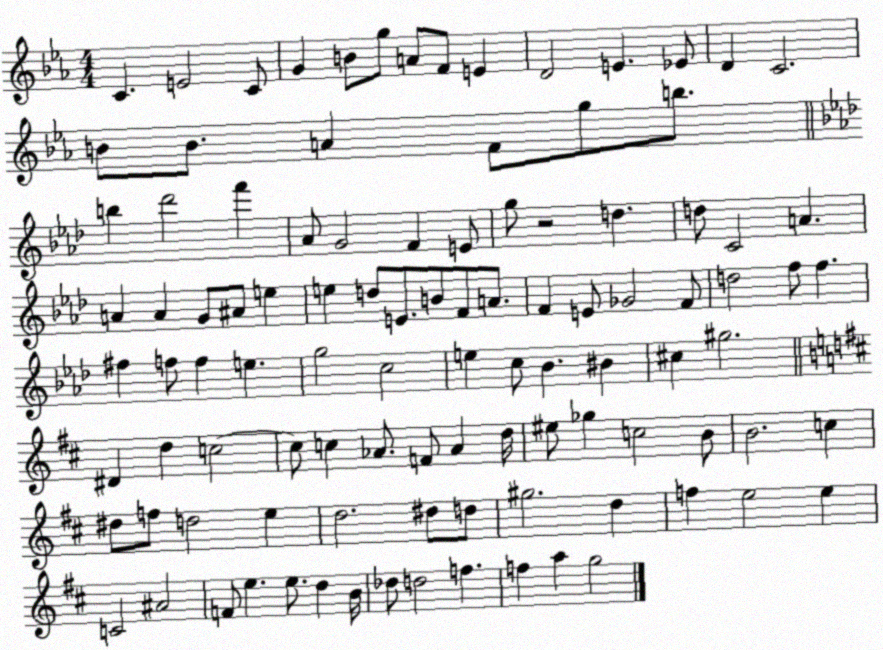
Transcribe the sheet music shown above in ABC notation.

X:1
T:
M:4/4
L:1/8
K:Eb
C3 =E4 C | G2 =B g =A F =E2 | D4 =E3 _E | D2 C6 |
=B =B3/2 =A2 F g =b3/2 ||
K:Ab
=b2 d'4 f'2 | A G4 F2 =E | g z4 =d3 | =d C4 =A3 |
=A2 =A2 G ^A =e2 | =e2 =d =E3/2 =B F =A3/2 | F2 =E _G4 F | =d4 f f3 |
^f2 =f =f2 =e3 | g4 c4 | =e2 c B3 ^B2 | ^c2 ^g6 ||
K:Bm
^D2 =d2 =c4- | =c =c2 _A3/2 =F _A2 d/2 | ^e _g2 =c4 B | B6 =c2 |
^d =f =d4 e2 | d6 ^d =d | ^g6 d2 | =f2 e4 e2 |
=C4 ^A4 | =F e3 e3/2 d2 B/2 | _d =d4 =f3 | =f2 a2 g4 |]